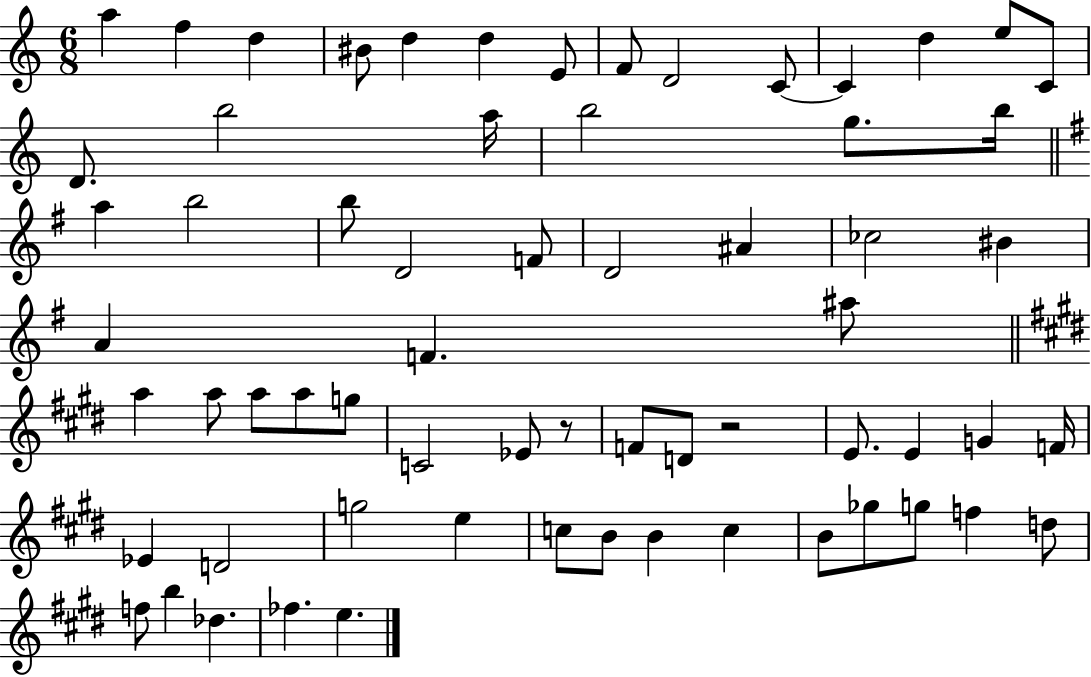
X:1
T:
M:6/8
L:1/8
K:C
a2 f2 d2 | ^B d2 d2 E | F D4 C- | C2 d2 e C |
D3/2 b4 a/2 | b4 g3/2 b/2 ||
K:G
a2 b4 | b D4 =F | D4 ^A2 | _c4 ^B2 |
A2 =F3 ^a ||
K:E
a2 a a a =g | =C4 _E z | =F =D z4 | E3/2 E2 =G2 =F/2 |
_E2 =D4 | =g4 e2 | =c B B2 =c2 | B _g =g =f2 =d |
=f b2 _d3 | _f3 e3 |]